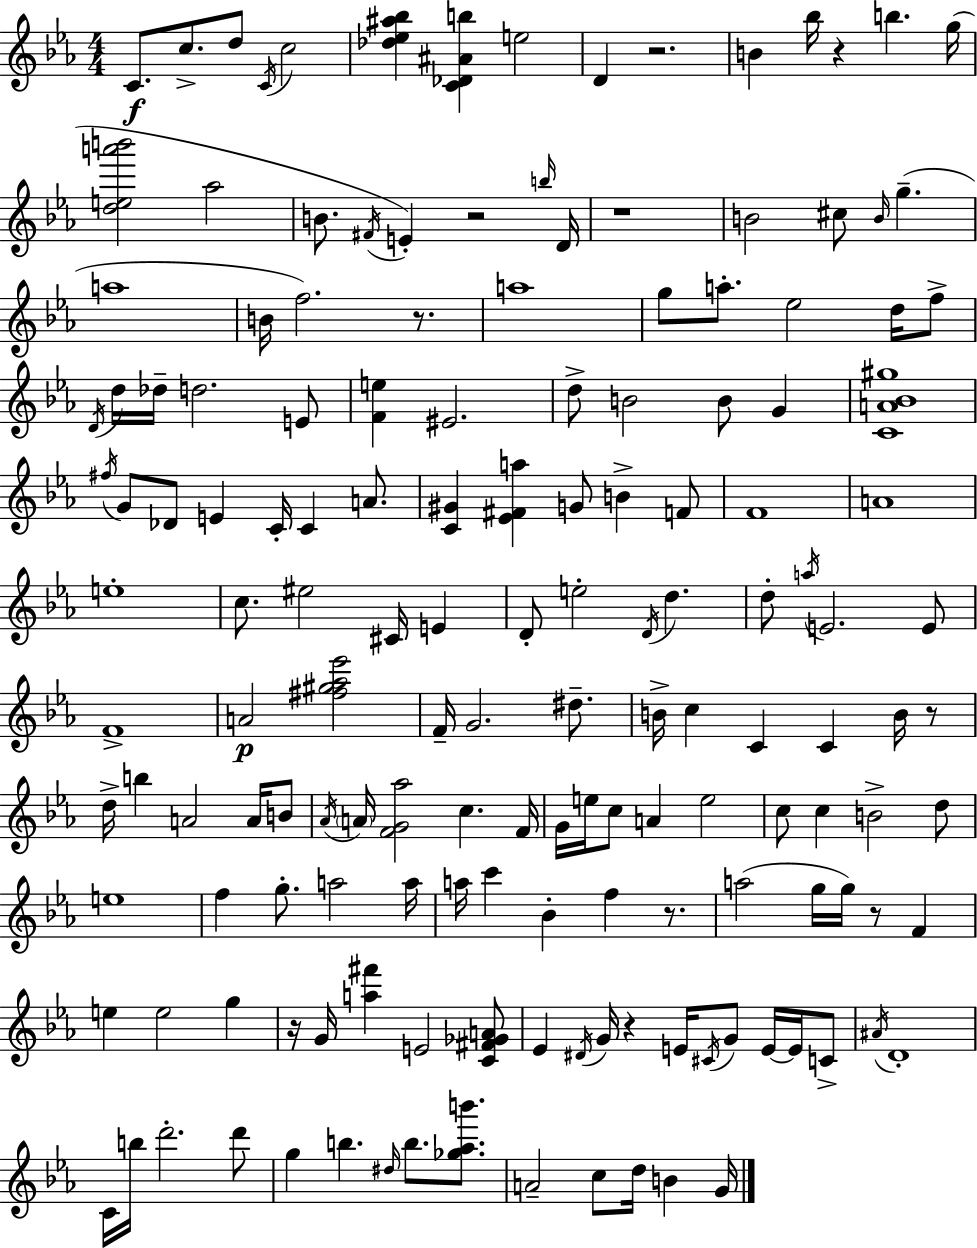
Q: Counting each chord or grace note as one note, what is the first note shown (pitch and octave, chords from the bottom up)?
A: C4